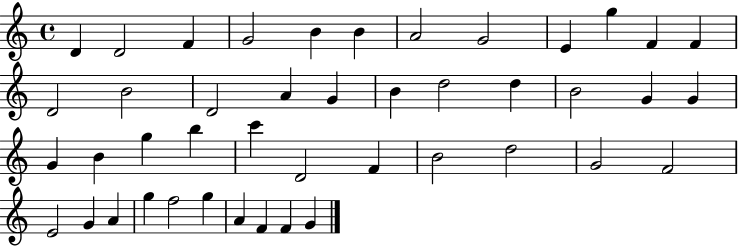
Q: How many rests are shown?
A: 0